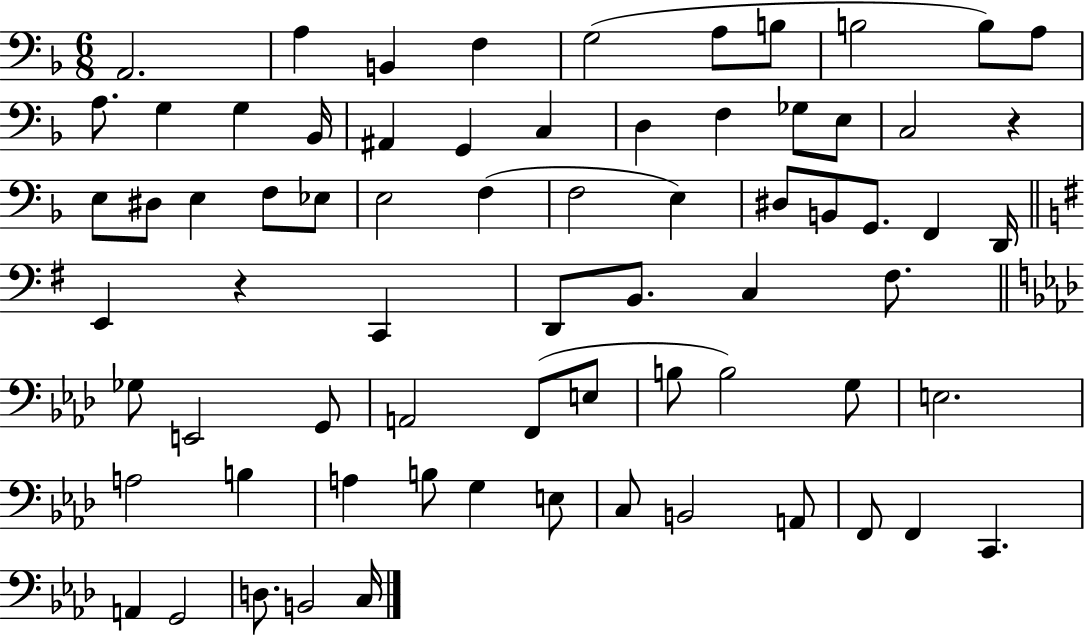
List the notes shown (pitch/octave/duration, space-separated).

A2/h. A3/q B2/q F3/q G3/h A3/e B3/e B3/h B3/e A3/e A3/e. G3/q G3/q Bb2/s A#2/q G2/q C3/q D3/q F3/q Gb3/e E3/e C3/h R/q E3/e D#3/e E3/q F3/e Eb3/e E3/h F3/q F3/h E3/q D#3/e B2/e G2/e. F2/q D2/s E2/q R/q C2/q D2/e B2/e. C3/q F#3/e. Gb3/e E2/h G2/e A2/h F2/e E3/e B3/e B3/h G3/e E3/h. A3/h B3/q A3/q B3/e G3/q E3/e C3/e B2/h A2/e F2/e F2/q C2/q. A2/q G2/h D3/e. B2/h C3/s